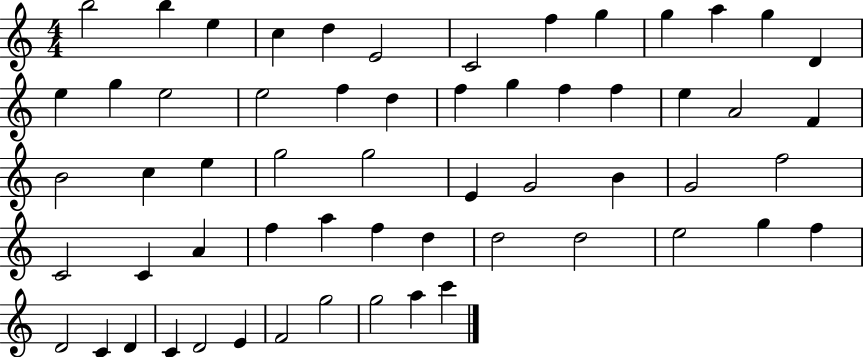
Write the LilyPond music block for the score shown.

{
  \clef treble
  \numericTimeSignature
  \time 4/4
  \key c \major
  b''2 b''4 e''4 | c''4 d''4 e'2 | c'2 f''4 g''4 | g''4 a''4 g''4 d'4 | \break e''4 g''4 e''2 | e''2 f''4 d''4 | f''4 g''4 f''4 f''4 | e''4 a'2 f'4 | \break b'2 c''4 e''4 | g''2 g''2 | e'4 g'2 b'4 | g'2 f''2 | \break c'2 c'4 a'4 | f''4 a''4 f''4 d''4 | d''2 d''2 | e''2 g''4 f''4 | \break d'2 c'4 d'4 | c'4 d'2 e'4 | f'2 g''2 | g''2 a''4 c'''4 | \break \bar "|."
}